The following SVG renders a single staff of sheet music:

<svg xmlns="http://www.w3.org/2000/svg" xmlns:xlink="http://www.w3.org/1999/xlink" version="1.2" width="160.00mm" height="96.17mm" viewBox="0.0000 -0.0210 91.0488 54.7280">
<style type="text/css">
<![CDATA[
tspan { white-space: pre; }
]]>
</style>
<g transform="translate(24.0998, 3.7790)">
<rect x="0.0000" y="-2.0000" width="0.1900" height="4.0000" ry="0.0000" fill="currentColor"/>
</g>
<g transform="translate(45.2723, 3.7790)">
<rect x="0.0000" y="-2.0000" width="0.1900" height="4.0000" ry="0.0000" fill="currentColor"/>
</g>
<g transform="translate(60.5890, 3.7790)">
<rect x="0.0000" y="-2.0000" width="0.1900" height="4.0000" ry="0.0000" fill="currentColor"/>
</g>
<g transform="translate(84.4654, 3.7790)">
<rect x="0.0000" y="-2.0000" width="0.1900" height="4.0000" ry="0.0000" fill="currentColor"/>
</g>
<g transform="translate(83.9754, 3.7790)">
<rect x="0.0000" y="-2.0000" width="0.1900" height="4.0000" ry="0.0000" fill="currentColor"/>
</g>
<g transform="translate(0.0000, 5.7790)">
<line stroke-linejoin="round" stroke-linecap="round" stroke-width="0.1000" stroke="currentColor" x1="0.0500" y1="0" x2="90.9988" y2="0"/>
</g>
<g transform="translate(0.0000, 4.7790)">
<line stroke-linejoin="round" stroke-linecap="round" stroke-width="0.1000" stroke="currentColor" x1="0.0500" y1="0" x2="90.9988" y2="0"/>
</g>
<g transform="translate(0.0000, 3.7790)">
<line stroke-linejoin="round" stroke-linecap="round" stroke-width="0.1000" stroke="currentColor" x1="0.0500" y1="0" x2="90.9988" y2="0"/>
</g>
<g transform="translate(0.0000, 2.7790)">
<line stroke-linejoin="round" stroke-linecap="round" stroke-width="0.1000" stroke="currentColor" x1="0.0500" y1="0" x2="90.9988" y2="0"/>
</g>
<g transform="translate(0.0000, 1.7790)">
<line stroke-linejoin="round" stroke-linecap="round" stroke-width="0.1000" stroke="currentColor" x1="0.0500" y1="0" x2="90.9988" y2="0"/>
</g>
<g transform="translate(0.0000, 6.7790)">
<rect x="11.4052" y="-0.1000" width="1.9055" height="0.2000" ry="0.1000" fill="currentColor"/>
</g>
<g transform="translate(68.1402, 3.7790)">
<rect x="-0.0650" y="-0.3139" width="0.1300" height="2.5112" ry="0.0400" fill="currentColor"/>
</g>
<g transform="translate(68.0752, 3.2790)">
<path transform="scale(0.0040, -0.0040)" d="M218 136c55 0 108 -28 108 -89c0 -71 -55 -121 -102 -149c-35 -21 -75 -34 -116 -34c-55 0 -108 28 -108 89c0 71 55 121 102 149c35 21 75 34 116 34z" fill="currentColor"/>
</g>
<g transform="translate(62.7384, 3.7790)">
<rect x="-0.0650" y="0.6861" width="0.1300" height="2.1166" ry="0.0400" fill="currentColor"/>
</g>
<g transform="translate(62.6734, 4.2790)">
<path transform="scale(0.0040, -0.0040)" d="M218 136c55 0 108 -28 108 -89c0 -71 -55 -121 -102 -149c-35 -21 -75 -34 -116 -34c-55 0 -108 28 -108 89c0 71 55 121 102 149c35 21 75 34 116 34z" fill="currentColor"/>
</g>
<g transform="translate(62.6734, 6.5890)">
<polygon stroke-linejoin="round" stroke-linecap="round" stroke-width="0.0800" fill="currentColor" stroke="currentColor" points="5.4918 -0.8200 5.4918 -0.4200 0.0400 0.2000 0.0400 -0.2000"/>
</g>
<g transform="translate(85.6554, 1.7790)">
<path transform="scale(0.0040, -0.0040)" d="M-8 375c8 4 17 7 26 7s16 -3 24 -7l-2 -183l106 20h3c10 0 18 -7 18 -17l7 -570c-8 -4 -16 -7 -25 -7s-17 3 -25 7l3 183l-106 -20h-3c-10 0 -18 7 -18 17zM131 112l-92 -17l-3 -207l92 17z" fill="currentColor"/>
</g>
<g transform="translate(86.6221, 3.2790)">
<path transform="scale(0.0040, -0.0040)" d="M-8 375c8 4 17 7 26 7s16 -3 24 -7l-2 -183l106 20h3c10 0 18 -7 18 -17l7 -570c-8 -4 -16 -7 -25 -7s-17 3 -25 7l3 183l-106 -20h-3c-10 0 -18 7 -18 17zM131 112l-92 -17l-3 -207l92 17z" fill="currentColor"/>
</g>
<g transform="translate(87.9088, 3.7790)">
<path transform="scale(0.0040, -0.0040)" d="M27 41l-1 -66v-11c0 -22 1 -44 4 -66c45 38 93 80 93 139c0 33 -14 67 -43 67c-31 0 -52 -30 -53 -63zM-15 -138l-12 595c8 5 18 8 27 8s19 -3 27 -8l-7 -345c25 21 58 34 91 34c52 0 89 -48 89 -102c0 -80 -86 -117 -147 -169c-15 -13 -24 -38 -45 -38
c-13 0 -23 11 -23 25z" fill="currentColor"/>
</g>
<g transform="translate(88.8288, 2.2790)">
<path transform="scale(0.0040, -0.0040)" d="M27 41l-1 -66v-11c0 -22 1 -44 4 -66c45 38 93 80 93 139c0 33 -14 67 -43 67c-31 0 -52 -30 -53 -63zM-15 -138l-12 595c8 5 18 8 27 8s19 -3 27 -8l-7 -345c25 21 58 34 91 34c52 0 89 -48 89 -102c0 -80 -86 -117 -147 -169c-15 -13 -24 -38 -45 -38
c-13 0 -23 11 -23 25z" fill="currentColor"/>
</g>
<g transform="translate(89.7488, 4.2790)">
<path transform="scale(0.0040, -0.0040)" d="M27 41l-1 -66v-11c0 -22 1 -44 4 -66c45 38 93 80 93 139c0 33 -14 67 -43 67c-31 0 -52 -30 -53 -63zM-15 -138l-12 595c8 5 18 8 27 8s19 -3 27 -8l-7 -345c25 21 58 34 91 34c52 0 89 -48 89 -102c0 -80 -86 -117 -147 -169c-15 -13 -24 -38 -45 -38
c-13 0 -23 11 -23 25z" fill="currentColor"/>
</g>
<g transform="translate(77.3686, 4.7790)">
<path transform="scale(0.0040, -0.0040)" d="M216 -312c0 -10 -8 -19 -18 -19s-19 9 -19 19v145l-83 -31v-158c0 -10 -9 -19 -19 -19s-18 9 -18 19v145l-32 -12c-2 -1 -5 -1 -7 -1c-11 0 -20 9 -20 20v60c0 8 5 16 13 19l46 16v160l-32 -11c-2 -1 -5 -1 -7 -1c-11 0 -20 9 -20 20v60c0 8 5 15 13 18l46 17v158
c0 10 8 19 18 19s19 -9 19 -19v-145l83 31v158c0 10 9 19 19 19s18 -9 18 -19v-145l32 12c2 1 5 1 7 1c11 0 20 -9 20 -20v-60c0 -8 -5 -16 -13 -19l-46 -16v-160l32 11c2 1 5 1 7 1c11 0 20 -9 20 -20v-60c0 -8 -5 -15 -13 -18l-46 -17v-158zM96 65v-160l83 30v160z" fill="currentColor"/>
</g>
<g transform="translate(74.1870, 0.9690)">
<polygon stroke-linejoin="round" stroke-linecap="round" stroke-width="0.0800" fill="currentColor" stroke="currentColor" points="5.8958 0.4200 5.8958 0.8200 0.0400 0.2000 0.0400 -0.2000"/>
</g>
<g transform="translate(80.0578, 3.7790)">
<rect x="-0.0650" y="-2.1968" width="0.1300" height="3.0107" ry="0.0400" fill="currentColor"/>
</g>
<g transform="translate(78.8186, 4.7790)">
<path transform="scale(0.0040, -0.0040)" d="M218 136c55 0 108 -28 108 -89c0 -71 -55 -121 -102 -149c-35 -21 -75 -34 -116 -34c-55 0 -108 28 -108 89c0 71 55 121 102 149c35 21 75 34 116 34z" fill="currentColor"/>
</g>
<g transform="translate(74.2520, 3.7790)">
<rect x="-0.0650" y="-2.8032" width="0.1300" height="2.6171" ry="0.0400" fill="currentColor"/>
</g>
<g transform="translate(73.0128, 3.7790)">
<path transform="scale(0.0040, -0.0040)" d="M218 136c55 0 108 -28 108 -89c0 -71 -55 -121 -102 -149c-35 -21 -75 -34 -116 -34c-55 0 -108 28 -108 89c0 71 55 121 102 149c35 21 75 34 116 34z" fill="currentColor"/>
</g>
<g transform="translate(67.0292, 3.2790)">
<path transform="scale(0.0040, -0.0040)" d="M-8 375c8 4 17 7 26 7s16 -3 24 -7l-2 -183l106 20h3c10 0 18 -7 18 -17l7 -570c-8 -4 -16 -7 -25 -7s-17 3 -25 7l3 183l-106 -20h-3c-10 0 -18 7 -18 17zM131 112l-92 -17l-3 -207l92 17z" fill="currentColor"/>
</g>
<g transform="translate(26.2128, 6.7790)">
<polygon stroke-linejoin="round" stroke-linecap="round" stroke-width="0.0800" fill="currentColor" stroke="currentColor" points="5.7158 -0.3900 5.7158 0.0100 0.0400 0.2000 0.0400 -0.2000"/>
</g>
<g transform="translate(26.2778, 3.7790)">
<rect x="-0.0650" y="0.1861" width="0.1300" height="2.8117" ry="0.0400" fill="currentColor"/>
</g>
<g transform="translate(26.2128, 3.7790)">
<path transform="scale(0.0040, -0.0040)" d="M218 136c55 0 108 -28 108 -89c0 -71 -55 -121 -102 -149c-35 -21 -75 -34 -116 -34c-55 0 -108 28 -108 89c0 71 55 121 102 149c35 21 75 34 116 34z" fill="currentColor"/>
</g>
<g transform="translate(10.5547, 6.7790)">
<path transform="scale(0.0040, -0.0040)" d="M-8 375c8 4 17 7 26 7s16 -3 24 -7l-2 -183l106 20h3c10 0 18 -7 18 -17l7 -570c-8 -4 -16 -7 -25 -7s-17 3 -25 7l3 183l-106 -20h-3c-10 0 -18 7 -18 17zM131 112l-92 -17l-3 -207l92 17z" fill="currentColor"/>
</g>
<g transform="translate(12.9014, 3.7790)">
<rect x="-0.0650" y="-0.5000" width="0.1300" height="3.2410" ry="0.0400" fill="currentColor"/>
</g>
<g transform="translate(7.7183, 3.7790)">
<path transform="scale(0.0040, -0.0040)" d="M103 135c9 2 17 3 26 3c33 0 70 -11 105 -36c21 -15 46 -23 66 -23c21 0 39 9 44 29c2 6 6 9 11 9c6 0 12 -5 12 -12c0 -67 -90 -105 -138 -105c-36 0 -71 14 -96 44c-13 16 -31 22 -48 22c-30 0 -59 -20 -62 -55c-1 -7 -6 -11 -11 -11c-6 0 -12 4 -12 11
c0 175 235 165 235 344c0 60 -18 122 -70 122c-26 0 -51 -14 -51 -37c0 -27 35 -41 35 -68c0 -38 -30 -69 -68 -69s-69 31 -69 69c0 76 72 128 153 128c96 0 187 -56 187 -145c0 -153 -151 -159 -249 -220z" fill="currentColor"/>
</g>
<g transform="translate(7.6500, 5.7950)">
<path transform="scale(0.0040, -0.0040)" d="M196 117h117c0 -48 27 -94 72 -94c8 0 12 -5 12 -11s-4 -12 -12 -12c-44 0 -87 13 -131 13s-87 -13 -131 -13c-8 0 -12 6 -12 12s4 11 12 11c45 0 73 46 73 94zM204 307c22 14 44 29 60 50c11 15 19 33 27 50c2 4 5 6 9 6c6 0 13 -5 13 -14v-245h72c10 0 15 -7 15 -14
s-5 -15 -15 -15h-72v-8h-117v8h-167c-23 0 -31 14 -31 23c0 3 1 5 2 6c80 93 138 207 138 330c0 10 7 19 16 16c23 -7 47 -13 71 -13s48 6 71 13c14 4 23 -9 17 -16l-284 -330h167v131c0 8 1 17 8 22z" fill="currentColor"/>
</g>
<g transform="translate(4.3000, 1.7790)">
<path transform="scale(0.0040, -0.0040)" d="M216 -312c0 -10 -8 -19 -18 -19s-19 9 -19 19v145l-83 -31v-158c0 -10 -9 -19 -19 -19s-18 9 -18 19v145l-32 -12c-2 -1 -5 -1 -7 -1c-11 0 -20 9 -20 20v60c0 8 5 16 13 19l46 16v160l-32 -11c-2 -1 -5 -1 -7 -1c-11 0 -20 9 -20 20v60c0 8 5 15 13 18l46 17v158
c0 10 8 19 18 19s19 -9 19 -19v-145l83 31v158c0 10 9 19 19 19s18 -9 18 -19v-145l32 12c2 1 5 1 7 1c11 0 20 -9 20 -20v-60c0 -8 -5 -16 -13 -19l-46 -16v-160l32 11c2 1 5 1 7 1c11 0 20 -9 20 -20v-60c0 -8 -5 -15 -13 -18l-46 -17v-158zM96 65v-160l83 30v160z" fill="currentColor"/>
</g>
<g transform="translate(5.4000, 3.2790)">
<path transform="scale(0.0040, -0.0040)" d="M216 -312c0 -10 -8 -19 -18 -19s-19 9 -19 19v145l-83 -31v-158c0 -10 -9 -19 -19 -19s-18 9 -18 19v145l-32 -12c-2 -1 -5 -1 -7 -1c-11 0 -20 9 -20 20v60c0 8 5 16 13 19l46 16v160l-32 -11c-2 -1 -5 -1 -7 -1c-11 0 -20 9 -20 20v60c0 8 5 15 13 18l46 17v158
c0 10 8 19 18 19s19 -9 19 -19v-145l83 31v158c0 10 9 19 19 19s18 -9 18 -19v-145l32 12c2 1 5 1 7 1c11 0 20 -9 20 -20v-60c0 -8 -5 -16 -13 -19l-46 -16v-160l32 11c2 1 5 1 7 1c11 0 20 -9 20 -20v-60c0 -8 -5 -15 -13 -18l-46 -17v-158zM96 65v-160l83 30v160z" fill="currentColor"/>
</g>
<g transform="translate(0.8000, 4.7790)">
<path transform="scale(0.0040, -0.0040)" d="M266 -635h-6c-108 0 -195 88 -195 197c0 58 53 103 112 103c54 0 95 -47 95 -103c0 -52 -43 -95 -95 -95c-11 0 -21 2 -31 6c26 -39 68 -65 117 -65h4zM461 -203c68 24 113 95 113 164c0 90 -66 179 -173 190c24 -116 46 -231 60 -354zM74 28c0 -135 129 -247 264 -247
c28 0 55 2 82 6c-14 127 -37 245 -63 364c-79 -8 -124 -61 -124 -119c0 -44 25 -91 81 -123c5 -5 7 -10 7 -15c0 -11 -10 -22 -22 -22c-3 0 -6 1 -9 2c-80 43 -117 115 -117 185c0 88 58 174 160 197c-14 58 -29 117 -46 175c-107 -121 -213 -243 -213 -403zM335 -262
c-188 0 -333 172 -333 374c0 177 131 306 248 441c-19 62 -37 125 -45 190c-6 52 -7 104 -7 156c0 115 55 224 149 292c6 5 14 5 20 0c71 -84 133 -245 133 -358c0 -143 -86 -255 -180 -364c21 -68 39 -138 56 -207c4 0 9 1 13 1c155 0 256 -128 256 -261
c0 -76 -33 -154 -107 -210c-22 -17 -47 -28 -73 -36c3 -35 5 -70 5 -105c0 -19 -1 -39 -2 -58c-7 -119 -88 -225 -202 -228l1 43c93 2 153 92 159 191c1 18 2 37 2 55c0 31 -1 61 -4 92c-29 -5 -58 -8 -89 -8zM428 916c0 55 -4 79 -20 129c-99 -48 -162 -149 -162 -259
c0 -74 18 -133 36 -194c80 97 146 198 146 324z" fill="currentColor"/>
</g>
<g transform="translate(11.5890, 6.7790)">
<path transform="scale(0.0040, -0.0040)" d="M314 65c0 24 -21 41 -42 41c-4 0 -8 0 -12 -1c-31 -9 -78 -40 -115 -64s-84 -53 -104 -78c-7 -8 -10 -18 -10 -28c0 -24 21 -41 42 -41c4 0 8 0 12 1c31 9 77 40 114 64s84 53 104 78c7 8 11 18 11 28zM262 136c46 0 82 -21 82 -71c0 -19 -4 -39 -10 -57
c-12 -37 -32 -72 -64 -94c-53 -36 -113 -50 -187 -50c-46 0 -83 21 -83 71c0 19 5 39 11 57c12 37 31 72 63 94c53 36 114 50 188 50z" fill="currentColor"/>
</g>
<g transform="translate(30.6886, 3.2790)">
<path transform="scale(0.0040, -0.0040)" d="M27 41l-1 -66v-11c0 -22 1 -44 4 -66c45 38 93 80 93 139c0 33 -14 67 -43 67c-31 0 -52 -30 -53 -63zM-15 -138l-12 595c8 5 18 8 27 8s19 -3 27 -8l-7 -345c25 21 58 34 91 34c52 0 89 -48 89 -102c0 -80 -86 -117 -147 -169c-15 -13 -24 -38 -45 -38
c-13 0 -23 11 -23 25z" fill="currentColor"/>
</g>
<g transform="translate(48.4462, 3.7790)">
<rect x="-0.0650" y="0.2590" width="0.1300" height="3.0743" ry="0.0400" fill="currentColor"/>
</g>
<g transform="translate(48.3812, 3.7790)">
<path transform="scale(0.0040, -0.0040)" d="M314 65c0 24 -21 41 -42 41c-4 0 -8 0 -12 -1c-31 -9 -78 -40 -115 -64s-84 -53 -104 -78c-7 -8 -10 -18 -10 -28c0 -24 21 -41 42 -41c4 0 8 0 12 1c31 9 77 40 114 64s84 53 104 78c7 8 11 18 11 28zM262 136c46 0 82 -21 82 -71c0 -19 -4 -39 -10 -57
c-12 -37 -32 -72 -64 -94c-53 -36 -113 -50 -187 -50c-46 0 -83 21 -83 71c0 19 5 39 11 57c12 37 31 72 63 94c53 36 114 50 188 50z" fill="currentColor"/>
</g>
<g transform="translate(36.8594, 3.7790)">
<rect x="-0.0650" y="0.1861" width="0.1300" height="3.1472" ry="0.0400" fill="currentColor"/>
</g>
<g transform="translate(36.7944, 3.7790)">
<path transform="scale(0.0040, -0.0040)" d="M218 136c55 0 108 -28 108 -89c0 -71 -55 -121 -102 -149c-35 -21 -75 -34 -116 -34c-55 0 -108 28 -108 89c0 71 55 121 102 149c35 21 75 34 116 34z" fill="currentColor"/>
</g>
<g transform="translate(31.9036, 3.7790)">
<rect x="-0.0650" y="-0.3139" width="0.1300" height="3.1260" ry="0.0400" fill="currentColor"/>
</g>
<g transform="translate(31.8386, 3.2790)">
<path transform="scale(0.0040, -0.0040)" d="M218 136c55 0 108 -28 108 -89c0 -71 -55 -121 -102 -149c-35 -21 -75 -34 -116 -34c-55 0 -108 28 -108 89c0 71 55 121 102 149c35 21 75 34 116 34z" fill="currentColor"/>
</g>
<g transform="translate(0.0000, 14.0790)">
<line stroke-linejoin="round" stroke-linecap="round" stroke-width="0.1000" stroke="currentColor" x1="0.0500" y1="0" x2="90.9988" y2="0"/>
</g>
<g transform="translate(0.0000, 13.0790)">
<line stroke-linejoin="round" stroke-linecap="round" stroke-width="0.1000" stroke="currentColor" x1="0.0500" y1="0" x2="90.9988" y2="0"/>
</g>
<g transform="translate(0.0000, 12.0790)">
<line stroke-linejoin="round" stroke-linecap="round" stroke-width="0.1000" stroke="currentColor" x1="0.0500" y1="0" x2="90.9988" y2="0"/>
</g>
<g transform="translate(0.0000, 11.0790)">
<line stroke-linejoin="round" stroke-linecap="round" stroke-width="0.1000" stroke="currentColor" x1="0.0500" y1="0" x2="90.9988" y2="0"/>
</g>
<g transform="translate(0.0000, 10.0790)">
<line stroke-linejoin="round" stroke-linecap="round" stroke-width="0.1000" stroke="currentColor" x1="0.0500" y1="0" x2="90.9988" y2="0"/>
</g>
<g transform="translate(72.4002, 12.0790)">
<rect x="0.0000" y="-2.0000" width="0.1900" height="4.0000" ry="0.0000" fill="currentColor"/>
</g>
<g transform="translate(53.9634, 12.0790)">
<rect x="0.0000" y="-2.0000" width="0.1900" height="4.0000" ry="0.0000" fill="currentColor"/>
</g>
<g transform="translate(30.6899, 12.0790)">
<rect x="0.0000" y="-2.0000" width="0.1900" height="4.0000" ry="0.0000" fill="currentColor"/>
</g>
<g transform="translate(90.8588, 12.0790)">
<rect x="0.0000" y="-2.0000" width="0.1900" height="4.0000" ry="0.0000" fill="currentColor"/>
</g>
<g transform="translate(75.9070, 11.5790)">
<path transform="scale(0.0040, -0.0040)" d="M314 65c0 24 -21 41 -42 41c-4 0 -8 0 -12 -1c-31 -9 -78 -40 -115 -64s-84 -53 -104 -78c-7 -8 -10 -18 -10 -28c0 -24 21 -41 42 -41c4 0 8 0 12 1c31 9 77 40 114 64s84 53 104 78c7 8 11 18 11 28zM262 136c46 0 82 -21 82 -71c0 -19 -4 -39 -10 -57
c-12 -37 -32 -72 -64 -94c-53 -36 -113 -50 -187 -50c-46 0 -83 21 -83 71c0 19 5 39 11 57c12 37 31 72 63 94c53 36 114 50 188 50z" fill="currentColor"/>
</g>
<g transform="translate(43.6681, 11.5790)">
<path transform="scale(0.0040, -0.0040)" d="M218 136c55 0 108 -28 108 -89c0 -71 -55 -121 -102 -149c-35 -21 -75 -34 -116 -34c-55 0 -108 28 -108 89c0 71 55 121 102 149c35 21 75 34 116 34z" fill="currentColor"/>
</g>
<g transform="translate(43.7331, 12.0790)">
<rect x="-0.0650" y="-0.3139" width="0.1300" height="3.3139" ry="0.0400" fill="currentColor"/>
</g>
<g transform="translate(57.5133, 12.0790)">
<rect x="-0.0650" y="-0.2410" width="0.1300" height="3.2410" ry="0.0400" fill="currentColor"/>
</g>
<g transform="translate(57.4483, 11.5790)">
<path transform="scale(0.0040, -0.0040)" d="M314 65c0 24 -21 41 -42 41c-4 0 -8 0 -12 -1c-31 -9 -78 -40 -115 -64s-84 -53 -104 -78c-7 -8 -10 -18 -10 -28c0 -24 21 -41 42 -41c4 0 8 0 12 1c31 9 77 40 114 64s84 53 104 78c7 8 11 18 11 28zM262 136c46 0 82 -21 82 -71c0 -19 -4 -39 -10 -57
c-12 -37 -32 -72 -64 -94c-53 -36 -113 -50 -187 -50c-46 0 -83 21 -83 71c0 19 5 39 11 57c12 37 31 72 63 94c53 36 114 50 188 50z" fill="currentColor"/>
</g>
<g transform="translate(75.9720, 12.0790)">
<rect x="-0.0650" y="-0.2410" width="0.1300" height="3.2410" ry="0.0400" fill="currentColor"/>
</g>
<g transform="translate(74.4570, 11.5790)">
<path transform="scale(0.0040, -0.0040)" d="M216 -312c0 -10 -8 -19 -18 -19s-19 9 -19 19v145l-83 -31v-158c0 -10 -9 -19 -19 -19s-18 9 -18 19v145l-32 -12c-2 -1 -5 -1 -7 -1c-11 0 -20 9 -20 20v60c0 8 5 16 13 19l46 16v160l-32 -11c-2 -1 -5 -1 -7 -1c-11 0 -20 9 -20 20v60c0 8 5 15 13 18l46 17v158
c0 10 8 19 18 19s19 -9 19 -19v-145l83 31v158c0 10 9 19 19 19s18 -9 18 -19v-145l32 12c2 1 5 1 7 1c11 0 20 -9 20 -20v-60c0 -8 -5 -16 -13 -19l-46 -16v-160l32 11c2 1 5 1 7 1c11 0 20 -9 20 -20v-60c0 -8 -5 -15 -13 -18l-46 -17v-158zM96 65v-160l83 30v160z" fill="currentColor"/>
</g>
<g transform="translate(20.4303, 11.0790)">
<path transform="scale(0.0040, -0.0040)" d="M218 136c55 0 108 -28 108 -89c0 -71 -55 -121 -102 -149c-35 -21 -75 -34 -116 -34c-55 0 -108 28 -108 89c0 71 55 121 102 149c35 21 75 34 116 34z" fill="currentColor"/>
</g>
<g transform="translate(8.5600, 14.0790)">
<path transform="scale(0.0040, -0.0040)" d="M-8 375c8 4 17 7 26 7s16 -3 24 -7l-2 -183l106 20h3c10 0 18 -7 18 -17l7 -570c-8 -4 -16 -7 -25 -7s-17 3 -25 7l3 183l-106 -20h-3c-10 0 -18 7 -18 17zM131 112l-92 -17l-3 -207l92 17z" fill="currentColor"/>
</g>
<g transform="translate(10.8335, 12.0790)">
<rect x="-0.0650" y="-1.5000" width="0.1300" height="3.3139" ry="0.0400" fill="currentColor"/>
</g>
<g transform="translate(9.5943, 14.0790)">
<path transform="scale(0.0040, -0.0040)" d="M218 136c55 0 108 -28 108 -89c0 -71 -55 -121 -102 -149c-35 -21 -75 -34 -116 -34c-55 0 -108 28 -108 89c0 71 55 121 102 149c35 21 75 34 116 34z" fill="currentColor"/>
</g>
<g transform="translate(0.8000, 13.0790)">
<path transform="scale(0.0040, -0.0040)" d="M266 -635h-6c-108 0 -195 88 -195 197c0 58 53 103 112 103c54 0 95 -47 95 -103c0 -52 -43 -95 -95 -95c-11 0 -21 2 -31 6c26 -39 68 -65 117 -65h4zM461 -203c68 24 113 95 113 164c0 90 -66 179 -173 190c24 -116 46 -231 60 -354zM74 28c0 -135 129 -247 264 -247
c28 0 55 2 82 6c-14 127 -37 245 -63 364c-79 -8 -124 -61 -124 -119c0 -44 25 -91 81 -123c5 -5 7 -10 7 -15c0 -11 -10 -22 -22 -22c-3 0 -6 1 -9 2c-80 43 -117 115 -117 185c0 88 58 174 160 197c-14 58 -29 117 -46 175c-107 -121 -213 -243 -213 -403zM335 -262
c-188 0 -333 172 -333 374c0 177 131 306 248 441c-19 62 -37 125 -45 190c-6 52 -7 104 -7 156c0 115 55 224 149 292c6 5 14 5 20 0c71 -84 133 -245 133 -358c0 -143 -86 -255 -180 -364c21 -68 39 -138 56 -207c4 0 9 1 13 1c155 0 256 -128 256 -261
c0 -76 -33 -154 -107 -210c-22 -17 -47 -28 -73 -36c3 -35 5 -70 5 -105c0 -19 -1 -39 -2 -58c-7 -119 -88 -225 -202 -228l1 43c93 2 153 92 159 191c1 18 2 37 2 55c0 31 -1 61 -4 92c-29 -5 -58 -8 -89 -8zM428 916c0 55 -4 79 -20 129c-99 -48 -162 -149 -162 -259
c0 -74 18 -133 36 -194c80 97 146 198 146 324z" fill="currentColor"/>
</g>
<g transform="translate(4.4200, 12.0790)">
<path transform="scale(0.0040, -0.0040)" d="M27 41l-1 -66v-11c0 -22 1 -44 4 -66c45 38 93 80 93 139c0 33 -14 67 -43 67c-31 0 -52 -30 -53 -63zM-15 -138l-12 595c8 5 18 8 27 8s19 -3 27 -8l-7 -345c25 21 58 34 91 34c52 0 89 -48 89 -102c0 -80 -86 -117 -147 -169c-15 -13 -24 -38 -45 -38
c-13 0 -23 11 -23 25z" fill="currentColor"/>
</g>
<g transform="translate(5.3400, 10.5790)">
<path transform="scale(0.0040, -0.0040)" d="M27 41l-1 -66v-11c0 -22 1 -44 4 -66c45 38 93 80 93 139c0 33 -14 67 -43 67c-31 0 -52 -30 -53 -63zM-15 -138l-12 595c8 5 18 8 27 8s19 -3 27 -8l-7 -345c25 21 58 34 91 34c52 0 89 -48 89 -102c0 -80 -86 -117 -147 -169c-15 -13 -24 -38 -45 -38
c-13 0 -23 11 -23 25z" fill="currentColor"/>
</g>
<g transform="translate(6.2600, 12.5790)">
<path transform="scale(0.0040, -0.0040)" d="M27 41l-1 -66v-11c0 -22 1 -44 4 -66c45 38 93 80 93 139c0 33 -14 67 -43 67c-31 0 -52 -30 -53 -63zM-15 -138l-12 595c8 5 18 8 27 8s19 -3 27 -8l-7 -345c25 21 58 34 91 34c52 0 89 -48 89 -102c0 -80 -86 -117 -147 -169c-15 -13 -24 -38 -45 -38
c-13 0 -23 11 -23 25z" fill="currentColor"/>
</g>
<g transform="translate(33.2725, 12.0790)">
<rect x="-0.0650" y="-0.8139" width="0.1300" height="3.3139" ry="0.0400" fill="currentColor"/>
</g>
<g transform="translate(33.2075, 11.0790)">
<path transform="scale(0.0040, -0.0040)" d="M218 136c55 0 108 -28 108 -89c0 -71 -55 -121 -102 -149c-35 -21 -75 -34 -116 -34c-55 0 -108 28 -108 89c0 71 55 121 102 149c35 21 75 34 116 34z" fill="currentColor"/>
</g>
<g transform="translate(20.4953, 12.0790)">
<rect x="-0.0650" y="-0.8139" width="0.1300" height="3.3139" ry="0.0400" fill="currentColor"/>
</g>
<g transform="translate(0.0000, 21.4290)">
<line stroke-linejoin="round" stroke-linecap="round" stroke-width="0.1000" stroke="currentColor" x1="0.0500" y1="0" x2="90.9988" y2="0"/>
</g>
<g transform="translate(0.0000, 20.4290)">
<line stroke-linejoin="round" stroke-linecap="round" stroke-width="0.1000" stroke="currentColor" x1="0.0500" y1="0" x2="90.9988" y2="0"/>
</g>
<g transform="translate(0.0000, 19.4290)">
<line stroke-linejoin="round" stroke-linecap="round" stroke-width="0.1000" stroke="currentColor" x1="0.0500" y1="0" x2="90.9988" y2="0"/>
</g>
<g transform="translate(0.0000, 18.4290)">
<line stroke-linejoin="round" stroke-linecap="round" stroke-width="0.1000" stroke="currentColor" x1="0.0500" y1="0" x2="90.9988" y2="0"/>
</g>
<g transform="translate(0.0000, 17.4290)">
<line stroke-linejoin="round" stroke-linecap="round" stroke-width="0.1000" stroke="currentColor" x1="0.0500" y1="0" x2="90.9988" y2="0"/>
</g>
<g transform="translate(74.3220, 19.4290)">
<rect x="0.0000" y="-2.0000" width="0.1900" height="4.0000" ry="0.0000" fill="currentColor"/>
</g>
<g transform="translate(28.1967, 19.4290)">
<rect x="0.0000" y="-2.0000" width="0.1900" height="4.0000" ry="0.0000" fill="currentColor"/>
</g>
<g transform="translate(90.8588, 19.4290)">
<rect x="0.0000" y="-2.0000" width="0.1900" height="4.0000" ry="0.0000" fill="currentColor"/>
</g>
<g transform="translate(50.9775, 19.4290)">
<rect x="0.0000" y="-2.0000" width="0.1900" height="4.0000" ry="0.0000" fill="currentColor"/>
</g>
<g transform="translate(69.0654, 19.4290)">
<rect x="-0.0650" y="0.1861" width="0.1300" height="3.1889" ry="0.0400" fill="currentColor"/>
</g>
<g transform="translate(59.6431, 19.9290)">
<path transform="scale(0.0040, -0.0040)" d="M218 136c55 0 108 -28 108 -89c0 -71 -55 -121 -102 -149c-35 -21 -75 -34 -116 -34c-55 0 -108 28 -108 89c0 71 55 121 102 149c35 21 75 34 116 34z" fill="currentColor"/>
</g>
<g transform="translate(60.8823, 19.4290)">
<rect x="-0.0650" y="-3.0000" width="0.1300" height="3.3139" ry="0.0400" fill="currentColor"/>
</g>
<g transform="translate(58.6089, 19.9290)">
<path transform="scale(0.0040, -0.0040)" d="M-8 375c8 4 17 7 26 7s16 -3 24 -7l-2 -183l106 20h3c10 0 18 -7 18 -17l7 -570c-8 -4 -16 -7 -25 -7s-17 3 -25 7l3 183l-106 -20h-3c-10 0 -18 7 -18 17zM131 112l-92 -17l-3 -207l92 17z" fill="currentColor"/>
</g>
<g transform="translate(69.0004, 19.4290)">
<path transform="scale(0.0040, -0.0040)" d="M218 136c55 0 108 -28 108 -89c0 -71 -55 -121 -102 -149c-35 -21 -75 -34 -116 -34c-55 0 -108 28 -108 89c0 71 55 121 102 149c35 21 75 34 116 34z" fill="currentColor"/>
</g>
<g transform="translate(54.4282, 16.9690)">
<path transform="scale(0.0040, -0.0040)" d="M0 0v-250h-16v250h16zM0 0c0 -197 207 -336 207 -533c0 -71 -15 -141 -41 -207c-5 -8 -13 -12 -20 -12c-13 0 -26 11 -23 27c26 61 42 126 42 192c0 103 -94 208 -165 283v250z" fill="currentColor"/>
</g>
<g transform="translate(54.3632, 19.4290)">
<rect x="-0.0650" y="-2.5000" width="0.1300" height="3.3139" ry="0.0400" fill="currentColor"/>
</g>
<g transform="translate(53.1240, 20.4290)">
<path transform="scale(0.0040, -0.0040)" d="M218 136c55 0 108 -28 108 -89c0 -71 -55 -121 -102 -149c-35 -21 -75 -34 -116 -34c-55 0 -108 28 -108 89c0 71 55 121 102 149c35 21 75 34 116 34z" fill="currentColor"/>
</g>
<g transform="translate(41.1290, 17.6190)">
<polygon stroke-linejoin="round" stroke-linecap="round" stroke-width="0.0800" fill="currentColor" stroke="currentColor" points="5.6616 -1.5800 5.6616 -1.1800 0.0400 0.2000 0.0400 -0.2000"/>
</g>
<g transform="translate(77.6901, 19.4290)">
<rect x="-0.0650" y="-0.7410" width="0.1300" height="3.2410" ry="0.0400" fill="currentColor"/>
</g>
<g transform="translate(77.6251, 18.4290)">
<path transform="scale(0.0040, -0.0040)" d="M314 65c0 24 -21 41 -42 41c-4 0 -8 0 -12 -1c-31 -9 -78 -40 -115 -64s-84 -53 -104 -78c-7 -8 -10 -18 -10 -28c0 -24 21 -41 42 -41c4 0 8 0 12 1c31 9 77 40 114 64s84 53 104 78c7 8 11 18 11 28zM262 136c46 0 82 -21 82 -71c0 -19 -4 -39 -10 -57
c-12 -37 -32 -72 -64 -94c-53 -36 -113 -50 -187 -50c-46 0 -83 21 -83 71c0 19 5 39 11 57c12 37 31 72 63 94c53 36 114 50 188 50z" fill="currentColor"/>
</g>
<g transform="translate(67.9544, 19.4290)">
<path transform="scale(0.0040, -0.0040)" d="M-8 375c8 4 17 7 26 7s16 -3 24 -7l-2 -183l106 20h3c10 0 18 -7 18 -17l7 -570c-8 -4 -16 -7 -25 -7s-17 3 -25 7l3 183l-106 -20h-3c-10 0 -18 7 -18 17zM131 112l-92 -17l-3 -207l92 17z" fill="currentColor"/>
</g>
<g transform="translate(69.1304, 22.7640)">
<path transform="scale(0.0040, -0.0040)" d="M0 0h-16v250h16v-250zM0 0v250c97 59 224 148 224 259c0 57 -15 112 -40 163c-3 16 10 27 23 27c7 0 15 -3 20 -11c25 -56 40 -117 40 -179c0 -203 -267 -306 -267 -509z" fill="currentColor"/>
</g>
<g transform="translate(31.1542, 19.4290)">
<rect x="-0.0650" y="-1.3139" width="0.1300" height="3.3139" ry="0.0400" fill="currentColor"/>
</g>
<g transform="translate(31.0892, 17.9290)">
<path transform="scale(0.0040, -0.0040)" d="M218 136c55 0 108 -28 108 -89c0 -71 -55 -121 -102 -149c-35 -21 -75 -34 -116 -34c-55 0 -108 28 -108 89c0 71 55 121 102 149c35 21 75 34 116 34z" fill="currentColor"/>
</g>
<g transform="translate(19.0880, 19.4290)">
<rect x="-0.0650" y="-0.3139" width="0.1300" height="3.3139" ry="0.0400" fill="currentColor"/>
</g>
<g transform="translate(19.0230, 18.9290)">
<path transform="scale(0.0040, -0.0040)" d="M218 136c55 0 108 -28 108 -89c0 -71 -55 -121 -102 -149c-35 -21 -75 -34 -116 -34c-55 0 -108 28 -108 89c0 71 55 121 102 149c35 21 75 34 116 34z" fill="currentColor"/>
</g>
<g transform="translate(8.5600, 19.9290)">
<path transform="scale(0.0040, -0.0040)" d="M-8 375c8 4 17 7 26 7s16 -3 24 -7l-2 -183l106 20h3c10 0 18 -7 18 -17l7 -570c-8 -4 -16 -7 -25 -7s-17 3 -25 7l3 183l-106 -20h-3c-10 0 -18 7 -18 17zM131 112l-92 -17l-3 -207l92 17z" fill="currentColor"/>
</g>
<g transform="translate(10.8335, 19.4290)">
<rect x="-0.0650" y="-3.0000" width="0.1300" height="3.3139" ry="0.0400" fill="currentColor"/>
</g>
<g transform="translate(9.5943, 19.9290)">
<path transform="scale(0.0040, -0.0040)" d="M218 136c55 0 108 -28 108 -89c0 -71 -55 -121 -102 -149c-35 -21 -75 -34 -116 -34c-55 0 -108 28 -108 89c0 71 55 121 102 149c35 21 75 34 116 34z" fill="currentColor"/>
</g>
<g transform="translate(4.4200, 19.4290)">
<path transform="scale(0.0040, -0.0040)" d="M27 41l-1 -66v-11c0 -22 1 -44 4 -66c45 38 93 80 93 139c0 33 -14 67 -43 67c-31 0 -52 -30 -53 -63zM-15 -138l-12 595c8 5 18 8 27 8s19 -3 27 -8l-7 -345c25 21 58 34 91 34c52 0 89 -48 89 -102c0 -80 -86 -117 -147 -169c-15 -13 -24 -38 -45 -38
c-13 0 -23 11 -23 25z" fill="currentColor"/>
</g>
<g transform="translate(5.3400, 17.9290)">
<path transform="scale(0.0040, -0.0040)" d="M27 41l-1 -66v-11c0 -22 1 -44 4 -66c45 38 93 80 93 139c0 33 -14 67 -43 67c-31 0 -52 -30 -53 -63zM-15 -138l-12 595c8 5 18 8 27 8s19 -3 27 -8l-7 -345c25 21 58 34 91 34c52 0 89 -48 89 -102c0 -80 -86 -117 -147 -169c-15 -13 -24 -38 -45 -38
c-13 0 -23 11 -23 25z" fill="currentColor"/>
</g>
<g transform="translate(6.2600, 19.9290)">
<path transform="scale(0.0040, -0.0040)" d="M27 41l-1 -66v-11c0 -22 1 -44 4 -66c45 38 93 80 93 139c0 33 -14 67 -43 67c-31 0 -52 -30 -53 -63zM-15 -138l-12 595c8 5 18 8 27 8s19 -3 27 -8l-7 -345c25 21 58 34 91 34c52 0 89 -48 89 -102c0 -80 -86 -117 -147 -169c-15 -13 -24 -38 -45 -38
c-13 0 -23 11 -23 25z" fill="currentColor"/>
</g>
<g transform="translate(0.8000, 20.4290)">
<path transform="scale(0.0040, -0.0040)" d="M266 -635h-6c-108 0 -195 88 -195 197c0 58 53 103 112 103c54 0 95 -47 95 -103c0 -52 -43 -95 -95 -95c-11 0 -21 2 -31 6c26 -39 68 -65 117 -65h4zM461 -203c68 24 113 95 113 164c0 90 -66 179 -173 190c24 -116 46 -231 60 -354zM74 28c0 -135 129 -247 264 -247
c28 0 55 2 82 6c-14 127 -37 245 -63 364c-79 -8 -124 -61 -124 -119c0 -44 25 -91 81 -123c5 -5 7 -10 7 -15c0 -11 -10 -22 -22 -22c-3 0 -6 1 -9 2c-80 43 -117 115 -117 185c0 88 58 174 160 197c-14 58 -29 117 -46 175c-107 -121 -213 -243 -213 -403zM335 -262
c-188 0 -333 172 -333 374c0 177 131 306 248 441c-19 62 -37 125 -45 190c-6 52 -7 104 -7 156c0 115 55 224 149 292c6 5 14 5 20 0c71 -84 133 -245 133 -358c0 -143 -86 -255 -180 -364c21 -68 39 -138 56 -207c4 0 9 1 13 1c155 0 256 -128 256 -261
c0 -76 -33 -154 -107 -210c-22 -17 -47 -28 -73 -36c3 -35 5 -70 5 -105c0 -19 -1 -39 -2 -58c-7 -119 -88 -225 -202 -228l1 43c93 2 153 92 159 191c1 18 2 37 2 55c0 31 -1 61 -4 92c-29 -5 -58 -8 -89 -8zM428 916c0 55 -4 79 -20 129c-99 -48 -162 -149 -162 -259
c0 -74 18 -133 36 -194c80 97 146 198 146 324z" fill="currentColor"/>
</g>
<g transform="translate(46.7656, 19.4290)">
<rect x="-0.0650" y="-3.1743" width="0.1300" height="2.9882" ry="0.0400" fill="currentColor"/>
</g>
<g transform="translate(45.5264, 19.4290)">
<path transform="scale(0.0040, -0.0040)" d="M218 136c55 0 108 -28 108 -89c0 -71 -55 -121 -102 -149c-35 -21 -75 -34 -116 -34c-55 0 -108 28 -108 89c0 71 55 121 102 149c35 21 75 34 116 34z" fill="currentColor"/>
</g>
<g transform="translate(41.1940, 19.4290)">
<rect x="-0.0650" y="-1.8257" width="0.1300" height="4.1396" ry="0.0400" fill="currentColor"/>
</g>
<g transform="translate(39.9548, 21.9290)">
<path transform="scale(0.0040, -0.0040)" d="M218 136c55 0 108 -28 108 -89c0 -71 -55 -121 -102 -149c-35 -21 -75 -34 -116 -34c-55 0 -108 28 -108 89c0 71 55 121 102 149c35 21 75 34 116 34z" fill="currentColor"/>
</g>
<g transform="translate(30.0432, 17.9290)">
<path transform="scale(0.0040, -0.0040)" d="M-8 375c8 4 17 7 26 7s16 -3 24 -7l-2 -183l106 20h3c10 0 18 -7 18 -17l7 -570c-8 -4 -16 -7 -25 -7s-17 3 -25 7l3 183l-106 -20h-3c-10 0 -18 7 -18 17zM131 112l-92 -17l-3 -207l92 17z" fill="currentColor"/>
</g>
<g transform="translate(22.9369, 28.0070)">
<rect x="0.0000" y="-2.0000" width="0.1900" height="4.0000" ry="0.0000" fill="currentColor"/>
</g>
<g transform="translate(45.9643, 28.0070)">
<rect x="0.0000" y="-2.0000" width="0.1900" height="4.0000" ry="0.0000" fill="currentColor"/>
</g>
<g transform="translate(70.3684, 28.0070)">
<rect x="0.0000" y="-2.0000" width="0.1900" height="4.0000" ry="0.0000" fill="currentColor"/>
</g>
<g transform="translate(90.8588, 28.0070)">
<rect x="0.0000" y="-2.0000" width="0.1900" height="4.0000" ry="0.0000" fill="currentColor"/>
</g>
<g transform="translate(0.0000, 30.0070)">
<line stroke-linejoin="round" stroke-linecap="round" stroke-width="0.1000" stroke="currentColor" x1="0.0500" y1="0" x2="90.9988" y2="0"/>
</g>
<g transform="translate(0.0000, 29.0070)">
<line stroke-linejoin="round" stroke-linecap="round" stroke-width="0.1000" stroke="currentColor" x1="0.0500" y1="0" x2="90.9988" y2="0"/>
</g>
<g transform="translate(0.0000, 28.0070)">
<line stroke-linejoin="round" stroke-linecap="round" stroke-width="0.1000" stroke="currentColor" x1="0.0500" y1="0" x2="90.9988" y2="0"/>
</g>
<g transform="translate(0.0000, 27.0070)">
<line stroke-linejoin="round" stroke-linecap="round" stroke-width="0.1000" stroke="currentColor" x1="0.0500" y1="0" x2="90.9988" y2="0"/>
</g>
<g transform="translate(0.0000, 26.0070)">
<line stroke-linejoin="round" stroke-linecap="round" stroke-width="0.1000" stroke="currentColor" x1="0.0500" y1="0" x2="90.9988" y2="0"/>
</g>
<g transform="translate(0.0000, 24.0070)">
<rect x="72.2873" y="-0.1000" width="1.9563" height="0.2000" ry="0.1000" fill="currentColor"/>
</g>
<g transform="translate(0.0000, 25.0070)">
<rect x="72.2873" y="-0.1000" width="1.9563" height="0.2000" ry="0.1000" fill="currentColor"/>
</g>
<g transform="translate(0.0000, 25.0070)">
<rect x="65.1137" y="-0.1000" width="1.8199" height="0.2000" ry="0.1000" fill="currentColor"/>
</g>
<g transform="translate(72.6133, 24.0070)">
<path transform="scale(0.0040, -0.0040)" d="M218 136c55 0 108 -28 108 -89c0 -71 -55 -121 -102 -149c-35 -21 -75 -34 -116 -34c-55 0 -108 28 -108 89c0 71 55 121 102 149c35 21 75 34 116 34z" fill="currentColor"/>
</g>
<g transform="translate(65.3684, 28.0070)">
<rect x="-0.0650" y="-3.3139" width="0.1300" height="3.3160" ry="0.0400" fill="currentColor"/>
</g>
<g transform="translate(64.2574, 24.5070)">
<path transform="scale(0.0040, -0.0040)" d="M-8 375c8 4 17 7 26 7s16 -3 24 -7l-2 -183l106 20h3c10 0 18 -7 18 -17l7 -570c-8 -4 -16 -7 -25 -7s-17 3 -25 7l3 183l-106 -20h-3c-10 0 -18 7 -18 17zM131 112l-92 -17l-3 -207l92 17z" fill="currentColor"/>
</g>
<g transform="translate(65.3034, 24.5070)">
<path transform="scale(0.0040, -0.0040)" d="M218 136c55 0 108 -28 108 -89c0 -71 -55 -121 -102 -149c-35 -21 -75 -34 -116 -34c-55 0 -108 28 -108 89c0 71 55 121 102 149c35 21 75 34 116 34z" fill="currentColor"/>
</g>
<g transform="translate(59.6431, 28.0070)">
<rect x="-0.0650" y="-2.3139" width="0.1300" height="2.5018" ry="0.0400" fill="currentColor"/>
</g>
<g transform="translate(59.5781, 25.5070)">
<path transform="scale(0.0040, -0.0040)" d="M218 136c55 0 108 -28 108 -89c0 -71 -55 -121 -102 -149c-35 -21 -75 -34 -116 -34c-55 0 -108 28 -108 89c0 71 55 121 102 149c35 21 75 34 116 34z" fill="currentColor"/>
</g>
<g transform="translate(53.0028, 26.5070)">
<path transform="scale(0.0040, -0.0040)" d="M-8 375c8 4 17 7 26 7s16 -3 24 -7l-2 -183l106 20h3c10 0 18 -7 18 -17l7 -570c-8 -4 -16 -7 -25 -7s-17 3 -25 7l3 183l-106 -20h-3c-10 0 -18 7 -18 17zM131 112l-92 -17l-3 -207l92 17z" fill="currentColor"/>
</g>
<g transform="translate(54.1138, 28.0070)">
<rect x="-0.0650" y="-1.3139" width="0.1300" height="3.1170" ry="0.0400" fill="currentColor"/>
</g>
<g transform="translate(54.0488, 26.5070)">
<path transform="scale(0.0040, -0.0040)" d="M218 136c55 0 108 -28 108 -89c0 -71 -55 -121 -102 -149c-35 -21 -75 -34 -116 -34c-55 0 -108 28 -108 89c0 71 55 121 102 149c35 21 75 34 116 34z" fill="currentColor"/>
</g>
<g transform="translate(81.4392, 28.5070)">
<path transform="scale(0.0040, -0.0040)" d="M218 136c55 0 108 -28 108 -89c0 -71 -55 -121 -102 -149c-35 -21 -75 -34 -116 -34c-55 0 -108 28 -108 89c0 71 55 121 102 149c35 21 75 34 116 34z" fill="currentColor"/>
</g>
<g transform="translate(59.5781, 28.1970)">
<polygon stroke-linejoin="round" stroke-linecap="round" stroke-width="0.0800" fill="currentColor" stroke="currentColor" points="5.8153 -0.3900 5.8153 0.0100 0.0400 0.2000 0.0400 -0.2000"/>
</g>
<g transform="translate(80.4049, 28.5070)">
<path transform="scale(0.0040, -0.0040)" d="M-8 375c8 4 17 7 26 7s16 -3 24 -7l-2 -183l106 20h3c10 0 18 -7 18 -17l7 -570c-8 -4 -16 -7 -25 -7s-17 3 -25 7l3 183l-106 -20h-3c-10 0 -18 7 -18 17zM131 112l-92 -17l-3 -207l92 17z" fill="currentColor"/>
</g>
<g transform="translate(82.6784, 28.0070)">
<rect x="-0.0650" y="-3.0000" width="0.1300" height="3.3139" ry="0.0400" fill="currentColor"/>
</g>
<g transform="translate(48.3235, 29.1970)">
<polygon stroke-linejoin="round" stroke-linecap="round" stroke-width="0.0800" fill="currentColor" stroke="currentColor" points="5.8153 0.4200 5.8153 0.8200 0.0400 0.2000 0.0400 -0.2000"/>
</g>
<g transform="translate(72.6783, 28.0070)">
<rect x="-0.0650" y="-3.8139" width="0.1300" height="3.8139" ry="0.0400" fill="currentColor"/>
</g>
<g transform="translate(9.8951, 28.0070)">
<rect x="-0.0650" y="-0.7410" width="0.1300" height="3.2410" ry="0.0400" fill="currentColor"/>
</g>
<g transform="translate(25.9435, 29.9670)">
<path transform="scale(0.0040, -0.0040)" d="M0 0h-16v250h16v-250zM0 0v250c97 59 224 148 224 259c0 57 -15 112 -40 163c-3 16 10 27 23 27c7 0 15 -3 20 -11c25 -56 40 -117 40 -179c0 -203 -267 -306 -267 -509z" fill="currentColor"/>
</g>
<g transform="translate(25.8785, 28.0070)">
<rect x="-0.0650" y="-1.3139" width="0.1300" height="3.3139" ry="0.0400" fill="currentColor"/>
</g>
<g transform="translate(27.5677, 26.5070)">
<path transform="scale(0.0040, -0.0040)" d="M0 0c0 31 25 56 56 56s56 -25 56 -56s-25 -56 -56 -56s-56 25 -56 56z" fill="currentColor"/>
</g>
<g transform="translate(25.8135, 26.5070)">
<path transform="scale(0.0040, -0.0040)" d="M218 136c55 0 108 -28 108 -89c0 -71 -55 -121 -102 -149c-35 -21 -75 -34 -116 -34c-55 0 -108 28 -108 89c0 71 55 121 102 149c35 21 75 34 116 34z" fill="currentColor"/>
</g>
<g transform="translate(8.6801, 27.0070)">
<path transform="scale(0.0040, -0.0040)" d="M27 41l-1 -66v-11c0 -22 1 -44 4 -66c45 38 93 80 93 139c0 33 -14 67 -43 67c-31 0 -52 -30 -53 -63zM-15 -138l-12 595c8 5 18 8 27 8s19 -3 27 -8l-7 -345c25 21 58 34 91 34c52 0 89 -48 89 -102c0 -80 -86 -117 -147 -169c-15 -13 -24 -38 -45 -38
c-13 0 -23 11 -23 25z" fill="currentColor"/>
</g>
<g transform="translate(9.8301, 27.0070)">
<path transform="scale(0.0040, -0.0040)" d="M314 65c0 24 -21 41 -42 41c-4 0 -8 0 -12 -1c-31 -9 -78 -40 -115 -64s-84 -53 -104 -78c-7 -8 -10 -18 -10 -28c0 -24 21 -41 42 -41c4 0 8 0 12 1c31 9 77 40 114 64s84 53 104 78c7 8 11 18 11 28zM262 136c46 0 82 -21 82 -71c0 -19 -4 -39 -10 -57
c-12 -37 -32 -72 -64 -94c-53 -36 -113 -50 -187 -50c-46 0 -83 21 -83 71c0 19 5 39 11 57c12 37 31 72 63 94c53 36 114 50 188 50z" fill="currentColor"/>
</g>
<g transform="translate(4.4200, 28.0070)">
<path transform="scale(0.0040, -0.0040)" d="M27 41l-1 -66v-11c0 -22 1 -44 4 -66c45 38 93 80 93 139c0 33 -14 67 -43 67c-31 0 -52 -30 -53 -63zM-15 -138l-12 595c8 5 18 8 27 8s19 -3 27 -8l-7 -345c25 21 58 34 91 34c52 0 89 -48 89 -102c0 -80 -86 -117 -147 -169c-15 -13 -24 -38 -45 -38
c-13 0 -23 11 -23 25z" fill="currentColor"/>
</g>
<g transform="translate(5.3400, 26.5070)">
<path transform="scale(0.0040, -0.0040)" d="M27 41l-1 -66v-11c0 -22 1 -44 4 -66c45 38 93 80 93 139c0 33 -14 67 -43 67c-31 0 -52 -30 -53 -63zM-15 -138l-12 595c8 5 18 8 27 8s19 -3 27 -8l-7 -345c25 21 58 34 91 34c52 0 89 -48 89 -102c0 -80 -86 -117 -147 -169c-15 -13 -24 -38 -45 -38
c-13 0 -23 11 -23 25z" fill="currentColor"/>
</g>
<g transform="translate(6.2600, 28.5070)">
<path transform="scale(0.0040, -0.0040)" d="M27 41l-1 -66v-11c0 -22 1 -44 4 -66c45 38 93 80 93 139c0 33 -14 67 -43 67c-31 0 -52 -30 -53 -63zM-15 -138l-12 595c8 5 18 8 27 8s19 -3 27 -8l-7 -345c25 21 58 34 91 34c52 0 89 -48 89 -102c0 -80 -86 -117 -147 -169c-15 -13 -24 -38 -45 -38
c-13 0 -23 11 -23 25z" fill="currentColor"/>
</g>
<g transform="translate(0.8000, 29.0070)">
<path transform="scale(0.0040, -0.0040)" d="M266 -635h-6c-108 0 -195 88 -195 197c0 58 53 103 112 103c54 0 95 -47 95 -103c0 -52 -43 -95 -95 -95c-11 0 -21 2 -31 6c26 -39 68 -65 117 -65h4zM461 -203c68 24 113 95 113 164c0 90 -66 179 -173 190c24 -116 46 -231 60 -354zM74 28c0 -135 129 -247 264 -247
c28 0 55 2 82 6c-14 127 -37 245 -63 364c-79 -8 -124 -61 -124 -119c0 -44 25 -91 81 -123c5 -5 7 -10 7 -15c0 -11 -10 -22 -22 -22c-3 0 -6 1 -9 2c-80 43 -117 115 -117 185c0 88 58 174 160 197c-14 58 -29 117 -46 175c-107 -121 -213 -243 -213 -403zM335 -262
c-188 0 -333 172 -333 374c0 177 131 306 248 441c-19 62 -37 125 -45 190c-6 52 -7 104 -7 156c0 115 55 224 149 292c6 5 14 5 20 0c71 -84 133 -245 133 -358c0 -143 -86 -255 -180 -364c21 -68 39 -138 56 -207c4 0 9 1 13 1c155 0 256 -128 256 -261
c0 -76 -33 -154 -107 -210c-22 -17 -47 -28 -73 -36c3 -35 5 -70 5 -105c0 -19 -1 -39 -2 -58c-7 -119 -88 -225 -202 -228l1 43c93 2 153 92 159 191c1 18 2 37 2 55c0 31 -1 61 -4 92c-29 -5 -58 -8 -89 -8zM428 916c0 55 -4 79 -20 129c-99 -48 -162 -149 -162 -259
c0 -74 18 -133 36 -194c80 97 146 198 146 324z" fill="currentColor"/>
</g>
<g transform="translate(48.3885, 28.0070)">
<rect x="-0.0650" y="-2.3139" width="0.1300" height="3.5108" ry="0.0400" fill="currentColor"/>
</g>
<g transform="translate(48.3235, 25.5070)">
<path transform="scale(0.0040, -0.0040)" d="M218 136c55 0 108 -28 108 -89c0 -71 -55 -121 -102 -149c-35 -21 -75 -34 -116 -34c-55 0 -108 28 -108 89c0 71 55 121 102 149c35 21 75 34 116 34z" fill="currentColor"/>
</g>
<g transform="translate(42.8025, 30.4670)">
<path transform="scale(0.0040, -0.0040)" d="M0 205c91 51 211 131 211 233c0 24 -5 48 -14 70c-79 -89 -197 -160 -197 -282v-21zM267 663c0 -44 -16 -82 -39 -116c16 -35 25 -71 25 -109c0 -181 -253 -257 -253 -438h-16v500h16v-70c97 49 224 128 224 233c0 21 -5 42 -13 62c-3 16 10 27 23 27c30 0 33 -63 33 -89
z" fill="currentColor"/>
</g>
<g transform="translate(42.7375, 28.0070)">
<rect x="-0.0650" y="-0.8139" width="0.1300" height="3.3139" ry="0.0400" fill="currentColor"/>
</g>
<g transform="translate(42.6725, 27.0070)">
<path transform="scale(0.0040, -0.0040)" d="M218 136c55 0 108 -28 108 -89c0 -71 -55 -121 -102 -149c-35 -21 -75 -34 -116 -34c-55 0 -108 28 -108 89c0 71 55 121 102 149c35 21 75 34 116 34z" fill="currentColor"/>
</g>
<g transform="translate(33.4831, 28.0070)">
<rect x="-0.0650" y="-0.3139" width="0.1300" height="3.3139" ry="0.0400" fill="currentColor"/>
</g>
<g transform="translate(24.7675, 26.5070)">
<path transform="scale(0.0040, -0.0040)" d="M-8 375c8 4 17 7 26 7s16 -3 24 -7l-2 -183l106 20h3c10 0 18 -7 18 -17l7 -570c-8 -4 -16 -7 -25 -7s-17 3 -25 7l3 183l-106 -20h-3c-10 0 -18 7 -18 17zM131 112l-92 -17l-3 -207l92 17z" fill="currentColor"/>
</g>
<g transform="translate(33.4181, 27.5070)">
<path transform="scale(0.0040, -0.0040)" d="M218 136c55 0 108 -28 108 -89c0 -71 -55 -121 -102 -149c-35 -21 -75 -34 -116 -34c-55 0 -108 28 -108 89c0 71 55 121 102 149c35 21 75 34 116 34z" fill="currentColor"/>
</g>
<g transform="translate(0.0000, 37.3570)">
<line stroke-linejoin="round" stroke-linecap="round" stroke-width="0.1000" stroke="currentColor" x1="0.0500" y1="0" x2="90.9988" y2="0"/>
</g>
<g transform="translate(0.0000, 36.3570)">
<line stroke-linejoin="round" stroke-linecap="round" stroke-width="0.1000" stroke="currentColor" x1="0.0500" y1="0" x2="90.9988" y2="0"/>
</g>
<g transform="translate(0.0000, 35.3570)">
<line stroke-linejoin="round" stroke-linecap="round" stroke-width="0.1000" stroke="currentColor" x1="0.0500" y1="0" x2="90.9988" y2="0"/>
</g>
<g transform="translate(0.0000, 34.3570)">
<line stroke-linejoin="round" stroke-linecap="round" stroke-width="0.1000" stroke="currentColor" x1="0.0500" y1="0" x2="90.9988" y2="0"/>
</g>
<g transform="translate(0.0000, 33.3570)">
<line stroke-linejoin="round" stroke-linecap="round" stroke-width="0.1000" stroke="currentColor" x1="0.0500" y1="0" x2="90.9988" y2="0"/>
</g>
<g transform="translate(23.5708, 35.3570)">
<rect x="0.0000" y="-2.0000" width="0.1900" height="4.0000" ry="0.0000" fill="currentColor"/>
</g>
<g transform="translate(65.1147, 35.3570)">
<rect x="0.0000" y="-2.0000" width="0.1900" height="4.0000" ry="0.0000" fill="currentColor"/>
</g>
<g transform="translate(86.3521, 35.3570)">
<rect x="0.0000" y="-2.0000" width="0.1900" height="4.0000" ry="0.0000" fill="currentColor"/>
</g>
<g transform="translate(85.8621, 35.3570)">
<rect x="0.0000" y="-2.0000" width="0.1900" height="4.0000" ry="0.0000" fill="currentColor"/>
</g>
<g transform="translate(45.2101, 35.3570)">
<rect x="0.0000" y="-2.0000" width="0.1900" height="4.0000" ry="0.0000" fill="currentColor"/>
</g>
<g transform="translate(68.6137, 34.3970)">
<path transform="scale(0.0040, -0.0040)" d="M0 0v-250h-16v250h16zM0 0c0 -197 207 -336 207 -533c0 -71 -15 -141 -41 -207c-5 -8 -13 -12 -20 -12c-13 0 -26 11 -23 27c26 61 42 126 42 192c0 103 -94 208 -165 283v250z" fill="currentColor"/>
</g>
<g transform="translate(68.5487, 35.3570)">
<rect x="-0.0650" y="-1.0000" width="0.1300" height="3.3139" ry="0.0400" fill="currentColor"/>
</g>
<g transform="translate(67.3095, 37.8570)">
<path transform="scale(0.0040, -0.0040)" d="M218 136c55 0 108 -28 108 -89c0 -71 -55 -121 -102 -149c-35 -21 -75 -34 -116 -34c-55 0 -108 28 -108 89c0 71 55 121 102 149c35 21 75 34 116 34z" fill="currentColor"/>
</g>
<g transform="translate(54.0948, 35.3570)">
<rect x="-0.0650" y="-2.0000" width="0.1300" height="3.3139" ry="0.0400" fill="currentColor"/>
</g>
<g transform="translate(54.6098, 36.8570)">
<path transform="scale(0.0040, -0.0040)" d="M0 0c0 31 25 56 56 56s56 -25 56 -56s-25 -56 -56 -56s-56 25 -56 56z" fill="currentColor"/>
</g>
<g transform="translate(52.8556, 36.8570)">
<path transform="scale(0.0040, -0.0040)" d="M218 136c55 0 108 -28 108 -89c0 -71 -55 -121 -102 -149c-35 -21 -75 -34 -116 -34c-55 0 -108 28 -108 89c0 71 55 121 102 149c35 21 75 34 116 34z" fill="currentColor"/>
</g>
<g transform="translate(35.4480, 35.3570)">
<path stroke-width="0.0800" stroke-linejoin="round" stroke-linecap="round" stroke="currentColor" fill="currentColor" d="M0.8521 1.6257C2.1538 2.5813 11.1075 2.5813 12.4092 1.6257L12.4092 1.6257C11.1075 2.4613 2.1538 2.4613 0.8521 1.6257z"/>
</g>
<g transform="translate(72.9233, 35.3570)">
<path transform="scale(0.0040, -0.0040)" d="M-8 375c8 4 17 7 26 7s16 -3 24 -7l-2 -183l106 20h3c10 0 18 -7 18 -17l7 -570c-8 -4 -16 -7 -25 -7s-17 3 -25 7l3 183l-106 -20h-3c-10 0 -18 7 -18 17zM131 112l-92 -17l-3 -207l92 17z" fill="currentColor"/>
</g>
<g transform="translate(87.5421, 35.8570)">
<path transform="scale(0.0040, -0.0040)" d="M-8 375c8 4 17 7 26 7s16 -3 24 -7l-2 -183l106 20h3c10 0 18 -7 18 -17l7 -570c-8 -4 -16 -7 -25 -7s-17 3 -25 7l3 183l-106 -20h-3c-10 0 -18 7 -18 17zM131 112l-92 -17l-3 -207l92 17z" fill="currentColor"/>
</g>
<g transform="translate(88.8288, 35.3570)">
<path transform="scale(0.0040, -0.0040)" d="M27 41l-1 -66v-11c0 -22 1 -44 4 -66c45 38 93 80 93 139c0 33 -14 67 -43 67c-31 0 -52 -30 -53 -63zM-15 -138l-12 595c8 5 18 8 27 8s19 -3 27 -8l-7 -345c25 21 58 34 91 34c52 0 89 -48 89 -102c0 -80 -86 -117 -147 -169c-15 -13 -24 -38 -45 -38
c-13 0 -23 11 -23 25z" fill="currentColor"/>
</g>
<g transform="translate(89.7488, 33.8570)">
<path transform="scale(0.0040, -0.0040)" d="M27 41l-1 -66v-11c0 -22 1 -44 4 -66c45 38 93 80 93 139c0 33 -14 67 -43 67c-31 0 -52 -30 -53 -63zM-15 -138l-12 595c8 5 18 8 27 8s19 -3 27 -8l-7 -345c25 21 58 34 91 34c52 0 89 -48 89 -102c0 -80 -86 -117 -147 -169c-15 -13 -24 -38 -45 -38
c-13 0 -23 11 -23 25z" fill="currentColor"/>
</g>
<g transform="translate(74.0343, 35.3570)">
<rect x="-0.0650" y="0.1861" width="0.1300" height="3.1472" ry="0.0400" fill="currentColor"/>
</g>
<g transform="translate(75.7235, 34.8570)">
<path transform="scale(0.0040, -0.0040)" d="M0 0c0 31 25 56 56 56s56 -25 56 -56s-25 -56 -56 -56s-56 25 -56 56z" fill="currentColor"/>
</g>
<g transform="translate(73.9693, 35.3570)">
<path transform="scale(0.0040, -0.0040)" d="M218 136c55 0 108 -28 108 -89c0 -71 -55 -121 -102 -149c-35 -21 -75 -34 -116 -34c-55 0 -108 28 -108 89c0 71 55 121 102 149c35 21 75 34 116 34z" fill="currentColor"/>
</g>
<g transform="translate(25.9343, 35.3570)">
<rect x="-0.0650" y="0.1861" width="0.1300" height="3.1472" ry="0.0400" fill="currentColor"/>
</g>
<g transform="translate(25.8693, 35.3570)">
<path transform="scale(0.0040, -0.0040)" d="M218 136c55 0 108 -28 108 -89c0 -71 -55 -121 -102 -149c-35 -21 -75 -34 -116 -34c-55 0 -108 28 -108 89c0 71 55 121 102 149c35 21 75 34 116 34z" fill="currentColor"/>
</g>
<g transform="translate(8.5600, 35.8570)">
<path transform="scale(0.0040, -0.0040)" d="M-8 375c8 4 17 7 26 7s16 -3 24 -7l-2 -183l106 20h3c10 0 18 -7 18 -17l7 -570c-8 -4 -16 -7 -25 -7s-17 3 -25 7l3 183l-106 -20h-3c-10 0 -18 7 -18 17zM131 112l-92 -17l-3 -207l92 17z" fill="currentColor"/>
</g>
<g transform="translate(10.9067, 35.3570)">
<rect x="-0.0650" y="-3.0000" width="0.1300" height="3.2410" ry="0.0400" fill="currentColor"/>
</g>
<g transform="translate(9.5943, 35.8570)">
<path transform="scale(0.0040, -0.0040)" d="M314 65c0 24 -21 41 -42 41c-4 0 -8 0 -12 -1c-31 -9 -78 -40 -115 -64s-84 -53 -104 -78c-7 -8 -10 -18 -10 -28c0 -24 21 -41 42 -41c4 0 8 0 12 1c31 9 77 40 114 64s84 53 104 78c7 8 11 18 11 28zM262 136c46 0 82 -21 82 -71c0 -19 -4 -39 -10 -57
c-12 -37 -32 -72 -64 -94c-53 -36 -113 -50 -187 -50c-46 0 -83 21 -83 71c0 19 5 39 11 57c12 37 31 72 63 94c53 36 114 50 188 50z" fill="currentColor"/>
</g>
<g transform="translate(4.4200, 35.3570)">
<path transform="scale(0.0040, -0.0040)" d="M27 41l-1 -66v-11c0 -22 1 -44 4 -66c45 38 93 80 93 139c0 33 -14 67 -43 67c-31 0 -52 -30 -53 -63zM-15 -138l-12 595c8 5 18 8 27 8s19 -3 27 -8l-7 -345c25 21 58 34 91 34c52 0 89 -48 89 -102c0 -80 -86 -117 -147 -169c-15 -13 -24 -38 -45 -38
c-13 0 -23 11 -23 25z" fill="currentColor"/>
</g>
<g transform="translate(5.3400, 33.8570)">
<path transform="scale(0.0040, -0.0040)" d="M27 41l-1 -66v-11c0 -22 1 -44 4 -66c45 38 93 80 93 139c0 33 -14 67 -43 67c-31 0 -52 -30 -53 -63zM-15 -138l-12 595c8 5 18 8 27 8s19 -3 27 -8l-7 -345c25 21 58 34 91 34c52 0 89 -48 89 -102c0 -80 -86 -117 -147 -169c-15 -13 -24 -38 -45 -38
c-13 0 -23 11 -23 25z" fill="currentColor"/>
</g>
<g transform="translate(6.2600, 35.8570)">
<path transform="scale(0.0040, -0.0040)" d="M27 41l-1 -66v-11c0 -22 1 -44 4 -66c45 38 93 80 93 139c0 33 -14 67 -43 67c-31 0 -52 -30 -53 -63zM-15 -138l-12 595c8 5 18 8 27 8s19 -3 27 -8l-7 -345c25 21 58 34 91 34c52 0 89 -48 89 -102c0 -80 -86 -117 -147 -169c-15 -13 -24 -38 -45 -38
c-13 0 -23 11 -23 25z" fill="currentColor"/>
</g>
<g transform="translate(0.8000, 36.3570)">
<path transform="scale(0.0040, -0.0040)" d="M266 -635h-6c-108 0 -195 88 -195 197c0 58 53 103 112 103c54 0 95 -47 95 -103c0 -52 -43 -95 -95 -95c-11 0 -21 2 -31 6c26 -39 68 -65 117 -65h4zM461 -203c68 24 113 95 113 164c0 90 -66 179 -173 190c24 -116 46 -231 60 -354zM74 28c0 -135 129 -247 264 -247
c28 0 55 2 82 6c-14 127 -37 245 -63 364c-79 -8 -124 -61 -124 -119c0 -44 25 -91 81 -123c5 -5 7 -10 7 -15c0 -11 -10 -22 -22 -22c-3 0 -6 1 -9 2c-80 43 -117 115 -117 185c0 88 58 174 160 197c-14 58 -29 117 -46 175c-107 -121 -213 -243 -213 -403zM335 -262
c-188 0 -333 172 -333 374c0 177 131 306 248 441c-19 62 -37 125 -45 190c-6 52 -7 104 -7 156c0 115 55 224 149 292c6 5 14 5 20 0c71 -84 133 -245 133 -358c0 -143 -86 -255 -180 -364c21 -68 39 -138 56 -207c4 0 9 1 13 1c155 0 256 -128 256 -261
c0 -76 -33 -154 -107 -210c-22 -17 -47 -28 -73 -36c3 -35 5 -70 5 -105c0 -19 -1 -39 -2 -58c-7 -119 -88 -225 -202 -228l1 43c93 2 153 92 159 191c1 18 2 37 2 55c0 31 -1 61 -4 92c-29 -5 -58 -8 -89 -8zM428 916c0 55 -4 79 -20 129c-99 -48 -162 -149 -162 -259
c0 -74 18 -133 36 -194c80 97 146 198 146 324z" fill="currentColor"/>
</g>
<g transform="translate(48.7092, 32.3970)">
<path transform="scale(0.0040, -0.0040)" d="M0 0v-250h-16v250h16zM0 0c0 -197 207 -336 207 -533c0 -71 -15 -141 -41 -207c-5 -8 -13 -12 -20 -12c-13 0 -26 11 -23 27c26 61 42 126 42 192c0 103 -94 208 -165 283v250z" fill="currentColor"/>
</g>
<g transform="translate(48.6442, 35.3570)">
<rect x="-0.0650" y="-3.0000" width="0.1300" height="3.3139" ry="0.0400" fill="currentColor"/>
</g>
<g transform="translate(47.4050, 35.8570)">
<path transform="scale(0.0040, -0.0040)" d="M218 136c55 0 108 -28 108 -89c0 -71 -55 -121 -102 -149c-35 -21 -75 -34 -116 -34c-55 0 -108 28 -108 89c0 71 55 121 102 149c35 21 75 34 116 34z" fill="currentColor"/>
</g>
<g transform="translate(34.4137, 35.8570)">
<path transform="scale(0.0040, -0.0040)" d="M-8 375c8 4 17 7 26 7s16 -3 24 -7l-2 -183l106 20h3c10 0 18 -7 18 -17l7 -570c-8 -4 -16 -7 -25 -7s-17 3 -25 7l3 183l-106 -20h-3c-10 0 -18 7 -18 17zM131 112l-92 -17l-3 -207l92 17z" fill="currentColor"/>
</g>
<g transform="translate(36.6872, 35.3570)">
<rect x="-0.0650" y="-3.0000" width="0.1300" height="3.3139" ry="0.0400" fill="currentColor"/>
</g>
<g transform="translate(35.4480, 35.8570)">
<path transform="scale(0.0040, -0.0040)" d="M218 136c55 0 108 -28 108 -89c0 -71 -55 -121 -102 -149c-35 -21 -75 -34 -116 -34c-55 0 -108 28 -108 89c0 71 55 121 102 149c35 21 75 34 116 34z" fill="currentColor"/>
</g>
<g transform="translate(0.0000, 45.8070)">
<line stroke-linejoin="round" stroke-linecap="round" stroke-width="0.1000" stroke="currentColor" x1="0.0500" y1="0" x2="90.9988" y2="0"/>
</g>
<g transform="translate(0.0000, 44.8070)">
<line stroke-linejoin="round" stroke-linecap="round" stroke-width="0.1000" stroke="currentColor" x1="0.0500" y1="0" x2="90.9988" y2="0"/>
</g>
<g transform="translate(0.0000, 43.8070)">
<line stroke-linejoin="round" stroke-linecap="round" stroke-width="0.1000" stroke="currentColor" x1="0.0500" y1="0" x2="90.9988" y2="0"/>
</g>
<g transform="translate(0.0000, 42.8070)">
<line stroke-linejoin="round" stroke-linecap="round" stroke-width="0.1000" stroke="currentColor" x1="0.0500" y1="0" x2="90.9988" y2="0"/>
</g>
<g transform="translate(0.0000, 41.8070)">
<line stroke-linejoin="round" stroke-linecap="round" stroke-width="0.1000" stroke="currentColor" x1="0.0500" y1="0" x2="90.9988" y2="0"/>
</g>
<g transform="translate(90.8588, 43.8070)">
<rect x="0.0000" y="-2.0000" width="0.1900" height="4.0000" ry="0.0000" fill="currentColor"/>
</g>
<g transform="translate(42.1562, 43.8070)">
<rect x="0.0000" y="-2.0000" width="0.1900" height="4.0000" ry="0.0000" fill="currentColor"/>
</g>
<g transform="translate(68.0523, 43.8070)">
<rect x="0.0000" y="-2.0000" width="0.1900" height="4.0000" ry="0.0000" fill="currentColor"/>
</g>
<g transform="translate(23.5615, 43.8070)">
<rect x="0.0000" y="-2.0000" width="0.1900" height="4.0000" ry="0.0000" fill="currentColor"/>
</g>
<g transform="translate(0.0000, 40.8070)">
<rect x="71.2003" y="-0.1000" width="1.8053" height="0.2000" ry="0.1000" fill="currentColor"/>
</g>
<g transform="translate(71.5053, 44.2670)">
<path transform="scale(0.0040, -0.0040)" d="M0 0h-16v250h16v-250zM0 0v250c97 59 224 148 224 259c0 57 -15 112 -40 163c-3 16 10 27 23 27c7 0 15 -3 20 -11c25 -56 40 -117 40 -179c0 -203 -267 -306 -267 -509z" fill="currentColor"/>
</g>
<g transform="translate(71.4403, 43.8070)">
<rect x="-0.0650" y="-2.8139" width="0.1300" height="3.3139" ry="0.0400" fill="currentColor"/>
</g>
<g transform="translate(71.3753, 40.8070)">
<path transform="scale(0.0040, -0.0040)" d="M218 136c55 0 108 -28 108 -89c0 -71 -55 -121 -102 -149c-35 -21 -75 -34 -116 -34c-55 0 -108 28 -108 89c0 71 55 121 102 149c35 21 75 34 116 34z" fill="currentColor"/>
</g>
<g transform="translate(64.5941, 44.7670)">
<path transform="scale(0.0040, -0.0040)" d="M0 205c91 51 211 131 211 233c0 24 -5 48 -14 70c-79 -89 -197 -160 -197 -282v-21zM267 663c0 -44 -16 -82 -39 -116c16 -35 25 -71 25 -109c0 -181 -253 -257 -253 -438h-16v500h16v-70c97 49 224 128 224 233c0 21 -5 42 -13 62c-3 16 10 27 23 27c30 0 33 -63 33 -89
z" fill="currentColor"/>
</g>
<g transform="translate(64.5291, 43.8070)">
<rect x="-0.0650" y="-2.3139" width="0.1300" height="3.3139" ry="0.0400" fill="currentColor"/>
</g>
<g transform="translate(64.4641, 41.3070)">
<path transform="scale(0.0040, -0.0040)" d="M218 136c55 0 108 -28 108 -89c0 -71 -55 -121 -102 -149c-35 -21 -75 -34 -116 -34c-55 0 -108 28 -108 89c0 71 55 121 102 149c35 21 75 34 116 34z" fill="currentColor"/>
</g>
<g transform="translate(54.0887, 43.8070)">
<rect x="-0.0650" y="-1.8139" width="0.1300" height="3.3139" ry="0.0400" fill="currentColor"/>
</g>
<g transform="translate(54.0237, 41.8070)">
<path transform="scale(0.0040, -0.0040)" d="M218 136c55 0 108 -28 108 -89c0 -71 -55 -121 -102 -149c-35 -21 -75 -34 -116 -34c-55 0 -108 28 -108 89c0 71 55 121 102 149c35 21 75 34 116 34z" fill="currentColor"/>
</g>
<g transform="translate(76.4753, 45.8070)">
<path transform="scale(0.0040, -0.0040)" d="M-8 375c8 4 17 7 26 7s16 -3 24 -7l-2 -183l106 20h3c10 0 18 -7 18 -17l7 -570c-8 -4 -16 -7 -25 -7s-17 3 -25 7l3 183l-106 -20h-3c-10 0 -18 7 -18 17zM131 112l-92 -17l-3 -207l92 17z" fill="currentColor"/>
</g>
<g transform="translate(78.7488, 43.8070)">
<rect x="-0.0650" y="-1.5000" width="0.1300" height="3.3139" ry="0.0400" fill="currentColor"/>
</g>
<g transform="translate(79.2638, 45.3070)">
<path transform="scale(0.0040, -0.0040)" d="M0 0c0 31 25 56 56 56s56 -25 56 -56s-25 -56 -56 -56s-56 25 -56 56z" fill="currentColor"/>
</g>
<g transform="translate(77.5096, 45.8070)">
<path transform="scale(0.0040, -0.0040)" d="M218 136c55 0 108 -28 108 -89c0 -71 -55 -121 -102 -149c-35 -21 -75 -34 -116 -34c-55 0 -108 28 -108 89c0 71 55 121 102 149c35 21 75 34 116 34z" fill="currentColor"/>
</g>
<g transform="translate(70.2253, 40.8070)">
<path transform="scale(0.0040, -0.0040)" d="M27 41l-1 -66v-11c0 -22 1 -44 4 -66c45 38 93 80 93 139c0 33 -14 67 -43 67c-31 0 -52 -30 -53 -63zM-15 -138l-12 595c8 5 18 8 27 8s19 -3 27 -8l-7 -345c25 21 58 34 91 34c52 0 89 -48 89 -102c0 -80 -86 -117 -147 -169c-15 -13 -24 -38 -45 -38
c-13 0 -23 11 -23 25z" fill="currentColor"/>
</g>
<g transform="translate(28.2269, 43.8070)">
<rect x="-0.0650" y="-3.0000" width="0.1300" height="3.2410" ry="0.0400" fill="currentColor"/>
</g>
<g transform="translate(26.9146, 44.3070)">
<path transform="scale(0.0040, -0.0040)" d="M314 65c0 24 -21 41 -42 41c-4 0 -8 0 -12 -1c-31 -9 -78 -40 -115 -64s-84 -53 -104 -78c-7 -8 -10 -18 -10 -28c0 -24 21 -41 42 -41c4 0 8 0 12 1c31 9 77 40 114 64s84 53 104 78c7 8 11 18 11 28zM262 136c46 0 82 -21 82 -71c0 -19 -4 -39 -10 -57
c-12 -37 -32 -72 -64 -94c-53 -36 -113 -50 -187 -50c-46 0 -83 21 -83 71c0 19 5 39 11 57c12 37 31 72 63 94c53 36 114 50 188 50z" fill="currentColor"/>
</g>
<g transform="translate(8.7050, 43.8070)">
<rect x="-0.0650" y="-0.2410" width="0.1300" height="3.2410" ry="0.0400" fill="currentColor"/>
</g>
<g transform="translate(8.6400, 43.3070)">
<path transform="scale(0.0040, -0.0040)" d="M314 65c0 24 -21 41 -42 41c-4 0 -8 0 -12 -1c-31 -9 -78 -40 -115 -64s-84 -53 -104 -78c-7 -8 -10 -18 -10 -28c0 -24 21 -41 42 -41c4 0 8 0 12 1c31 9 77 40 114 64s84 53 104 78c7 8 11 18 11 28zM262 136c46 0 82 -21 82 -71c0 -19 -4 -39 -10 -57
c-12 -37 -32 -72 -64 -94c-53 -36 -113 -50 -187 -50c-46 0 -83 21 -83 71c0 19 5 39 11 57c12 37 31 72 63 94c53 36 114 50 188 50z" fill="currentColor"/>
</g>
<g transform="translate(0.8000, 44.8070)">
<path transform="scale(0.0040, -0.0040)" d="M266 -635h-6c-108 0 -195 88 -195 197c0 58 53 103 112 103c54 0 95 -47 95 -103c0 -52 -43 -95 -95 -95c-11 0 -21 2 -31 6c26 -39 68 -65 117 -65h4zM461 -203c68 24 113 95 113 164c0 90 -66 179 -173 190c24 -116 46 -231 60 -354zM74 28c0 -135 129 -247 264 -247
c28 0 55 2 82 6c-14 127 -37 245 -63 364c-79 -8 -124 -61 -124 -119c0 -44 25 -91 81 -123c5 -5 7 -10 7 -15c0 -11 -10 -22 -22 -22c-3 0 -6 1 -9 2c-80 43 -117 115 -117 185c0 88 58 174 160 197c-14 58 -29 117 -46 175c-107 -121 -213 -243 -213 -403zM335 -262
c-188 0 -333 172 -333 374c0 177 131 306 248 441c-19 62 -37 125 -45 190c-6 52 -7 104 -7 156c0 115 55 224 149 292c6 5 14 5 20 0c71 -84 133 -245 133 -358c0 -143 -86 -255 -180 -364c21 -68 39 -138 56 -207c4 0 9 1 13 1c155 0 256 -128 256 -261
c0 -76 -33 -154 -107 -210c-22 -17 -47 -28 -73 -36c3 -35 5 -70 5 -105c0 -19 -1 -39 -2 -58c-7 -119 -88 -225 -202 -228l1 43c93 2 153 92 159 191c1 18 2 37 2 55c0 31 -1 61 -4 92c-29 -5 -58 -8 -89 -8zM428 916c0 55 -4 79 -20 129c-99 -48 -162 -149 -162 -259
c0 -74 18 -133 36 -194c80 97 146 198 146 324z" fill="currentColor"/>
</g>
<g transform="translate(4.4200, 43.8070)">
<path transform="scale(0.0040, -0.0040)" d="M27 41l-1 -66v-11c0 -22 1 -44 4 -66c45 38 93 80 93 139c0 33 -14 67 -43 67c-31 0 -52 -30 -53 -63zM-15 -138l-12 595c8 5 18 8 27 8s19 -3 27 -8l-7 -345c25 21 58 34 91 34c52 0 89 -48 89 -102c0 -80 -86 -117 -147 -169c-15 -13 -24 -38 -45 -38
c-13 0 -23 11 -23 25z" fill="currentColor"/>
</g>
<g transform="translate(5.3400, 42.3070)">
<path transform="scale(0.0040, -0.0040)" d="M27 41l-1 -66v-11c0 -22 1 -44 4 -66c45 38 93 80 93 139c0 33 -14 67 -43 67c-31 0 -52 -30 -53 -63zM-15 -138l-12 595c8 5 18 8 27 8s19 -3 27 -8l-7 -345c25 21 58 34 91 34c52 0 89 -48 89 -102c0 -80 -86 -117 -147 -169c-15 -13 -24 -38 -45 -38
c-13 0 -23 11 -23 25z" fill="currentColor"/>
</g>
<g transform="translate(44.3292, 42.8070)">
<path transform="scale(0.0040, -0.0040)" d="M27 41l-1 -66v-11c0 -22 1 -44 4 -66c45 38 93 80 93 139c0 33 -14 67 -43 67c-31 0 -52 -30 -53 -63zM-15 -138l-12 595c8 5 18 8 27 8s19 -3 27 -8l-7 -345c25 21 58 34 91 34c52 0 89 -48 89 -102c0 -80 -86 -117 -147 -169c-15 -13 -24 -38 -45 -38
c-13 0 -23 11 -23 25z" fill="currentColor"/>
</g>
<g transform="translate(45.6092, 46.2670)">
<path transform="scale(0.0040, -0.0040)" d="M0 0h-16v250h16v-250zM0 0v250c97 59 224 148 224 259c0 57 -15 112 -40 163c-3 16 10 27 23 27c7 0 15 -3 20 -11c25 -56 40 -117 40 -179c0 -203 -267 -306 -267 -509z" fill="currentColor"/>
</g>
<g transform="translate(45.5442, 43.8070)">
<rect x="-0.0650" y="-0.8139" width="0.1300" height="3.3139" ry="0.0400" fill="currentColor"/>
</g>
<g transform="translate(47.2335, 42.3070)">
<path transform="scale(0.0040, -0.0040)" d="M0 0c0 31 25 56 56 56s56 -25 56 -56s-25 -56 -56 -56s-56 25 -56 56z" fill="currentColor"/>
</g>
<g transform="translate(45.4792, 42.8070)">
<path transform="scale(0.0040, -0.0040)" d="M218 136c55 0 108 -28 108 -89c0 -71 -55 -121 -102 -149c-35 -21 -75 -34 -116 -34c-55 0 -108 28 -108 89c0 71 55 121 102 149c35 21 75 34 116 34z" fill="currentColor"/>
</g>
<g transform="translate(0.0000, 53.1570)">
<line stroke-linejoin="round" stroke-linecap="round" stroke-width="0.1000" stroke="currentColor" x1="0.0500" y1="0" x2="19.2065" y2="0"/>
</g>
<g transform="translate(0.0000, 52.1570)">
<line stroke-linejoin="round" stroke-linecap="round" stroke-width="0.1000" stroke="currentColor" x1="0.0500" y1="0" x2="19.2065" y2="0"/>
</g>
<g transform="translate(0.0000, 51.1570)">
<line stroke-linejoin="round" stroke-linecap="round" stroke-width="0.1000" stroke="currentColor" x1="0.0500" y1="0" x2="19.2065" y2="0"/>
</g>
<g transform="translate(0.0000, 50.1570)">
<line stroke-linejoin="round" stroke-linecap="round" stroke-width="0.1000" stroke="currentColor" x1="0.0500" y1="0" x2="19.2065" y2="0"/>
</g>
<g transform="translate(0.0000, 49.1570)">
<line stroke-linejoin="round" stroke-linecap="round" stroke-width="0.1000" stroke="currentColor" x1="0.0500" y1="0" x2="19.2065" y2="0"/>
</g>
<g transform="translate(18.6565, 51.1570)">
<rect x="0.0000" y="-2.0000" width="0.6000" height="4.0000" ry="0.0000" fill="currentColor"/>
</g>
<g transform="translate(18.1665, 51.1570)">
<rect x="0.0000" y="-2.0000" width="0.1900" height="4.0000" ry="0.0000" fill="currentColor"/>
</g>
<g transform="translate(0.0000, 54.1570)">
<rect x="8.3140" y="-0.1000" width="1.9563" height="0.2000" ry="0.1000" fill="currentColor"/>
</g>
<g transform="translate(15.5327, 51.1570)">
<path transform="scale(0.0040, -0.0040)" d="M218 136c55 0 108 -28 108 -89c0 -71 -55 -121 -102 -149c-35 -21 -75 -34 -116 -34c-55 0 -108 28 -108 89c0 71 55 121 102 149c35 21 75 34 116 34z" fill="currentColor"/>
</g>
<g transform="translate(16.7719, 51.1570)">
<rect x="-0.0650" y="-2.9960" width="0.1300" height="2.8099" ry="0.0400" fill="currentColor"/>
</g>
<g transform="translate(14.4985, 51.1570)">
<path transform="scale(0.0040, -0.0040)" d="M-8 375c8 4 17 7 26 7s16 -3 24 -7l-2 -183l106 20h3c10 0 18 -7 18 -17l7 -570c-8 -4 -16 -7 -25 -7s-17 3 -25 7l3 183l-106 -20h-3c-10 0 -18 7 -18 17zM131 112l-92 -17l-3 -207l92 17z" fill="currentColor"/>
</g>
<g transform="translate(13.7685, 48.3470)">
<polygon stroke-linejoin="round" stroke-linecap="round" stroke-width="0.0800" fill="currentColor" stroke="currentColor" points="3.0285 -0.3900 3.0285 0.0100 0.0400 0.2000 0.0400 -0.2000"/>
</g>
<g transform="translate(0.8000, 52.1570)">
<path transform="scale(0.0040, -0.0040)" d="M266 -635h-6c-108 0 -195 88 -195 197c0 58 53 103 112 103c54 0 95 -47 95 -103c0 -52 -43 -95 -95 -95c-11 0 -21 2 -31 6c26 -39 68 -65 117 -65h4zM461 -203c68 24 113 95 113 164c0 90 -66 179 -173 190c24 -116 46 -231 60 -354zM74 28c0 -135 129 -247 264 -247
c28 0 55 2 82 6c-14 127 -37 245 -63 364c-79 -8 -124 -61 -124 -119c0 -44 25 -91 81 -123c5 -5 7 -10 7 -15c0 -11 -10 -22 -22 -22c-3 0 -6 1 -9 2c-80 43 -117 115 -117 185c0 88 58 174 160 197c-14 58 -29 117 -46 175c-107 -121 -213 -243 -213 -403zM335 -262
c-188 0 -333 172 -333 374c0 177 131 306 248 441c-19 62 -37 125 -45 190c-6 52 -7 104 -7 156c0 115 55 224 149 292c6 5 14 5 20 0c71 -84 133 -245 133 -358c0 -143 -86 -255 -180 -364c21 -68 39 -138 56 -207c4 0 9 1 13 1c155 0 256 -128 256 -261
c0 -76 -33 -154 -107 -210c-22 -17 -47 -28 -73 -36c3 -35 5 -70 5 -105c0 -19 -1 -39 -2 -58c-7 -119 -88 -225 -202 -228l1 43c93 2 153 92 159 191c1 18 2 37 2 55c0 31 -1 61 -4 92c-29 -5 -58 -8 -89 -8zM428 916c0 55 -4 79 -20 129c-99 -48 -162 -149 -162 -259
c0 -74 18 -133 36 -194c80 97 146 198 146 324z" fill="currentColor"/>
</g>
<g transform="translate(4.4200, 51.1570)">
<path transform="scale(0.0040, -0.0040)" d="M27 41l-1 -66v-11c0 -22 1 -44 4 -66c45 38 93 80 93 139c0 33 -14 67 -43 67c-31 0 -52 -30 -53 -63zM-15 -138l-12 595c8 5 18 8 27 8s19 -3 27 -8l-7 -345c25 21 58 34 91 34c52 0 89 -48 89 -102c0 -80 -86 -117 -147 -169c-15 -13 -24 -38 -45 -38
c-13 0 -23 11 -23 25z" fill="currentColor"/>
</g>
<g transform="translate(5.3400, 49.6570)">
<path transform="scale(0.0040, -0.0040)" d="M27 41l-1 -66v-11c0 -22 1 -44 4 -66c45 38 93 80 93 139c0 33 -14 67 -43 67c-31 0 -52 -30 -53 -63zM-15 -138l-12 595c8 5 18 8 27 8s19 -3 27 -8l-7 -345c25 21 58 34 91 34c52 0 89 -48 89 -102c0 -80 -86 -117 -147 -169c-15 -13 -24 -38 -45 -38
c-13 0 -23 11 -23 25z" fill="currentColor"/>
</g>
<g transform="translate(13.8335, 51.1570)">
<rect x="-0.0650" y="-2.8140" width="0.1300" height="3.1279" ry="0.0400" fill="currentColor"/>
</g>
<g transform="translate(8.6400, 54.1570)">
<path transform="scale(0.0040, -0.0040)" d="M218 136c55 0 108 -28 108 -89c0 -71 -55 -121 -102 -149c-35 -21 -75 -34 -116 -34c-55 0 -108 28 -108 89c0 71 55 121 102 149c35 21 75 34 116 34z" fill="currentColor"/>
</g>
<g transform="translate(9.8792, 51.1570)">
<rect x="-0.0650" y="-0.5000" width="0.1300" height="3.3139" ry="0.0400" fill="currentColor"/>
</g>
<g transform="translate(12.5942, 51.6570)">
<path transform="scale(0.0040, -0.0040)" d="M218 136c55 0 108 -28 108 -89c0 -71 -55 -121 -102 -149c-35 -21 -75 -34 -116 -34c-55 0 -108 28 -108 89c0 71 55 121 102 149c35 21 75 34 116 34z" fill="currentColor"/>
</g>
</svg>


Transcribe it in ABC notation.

X:1
T:
M:2/4
L:1/8
K:D
=C4 | B _c B2 | B4 | A =c B ^G ||
K:Cm
=E2 d2 | d2 c2 | c4 | ^c4 |
=A2 c2 | =e2 D B | G =A2 =B | d4 |
_d4 | =e3/2 c2 d/2 | g =e g =b | c'2 =A2 |
=A4 | B2 =A2- | =A F3 | D =B3 ||
K:Bb
c4 | A4 | _d3/2 f2 g/2 | _a =E3 |
C2 A =B |]